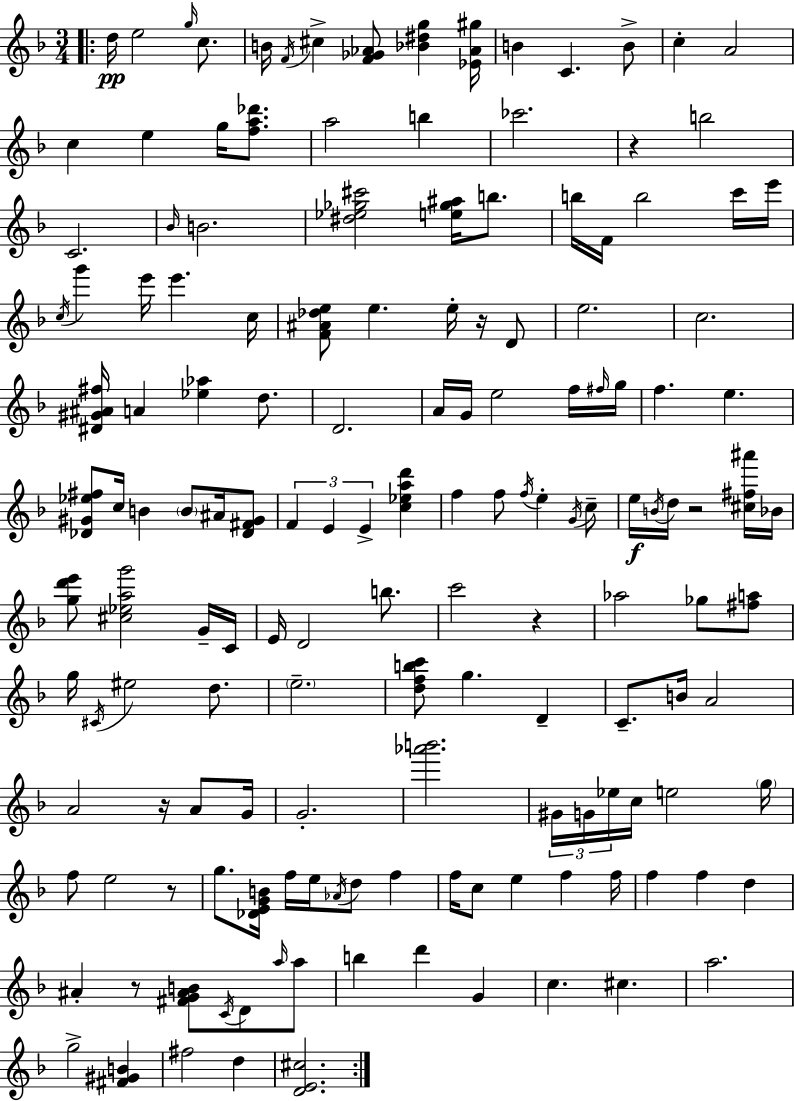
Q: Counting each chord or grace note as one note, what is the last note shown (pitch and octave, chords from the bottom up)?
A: [D4,E4,C#5]